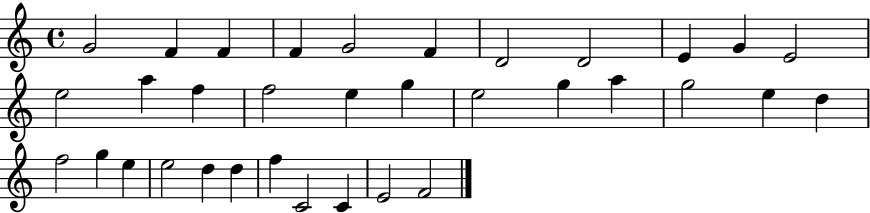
{
  \clef treble
  \time 4/4
  \defaultTimeSignature
  \key c \major
  g'2 f'4 f'4 | f'4 g'2 f'4 | d'2 d'2 | e'4 g'4 e'2 | \break e''2 a''4 f''4 | f''2 e''4 g''4 | e''2 g''4 a''4 | g''2 e''4 d''4 | \break f''2 g''4 e''4 | e''2 d''4 d''4 | f''4 c'2 c'4 | e'2 f'2 | \break \bar "|."
}